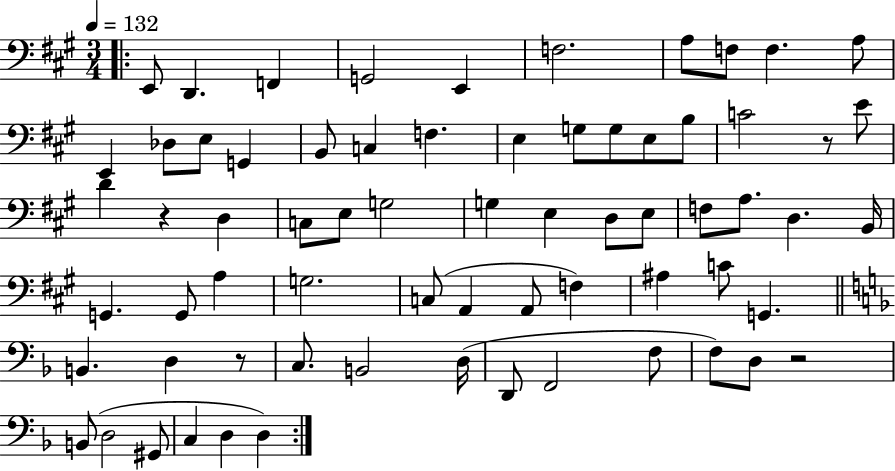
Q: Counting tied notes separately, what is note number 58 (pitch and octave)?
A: D3